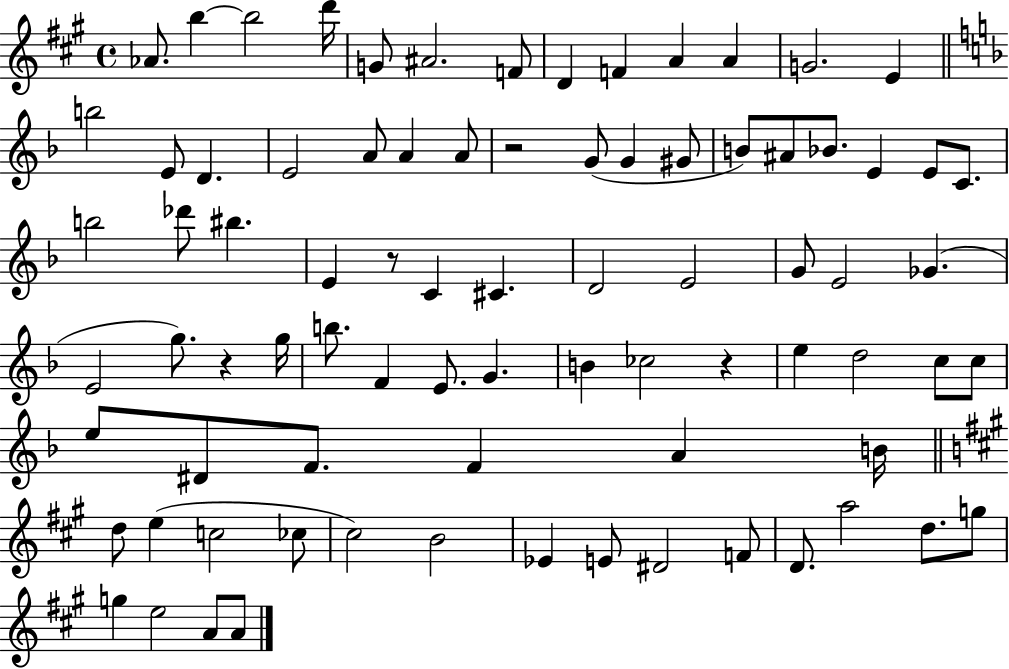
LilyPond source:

{
  \clef treble
  \time 4/4
  \defaultTimeSignature
  \key a \major
  aes'8. b''4~ b''2 d'''16 | g'8 ais'2. f'8 | d'4 f'4 a'4 a'4 | g'2. e'4 | \break \bar "||" \break \key f \major b''2 e'8 d'4. | e'2 a'8 a'4 a'8 | r2 g'8( g'4 gis'8 | b'8) ais'8 bes'8. e'4 e'8 c'8. | \break b''2 des'''8 bis''4. | e'4 r8 c'4 cis'4. | d'2 e'2 | g'8 e'2 ges'4.( | \break e'2 g''8.) r4 g''16 | b''8. f'4 e'8. g'4. | b'4 ces''2 r4 | e''4 d''2 c''8 c''8 | \break e''8 dis'8 f'8. f'4 a'4 b'16 | \bar "||" \break \key a \major d''8 e''4( c''2 ces''8 | cis''2) b'2 | ees'4 e'8 dis'2 f'8 | d'8. a''2 d''8. g''8 | \break g''4 e''2 a'8 a'8 | \bar "|."
}